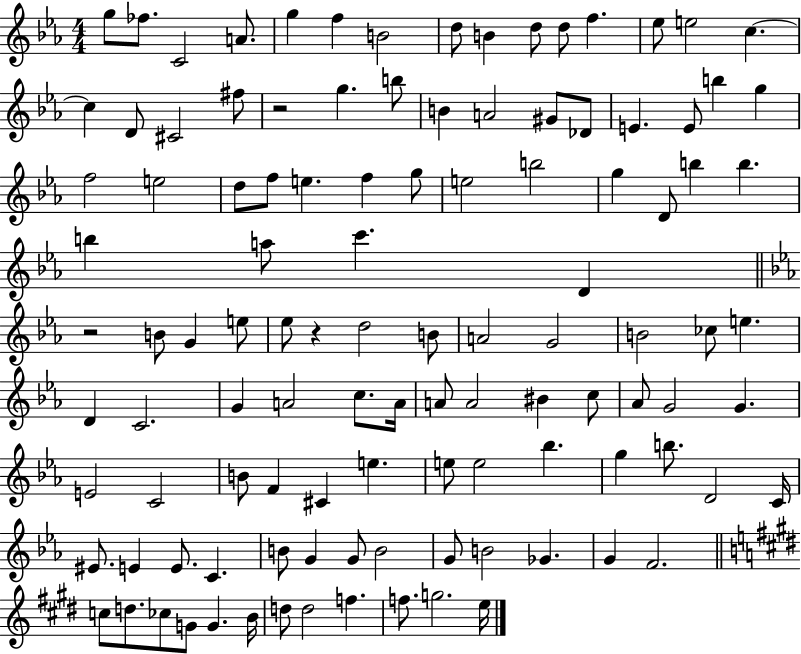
X:1
T:
M:4/4
L:1/8
K:Eb
g _f3/2 C4 =A3/2 | g2 f2 =B4 | d =B2 d d f3 | e =e4 c3- |
c2 D ^C4 ^f | z4 g3 =b | =B2 =A4 ^G _D | =E3 =E =b2 g2 |
f4 =e4 | d f =e3 f2 g | =e4 =b4 | g2 D =b2 =b3 |
=b2 =a c'3 D2 ||
K:Eb
z4 =B G2 =e | e z2 d4 =B | =A4 G4 | =B4 _c =e3 |
D2 C6 | G2 =A4 c3/2 =A/2 | =A =A4 ^B2 c | A G4 G3 |
=E4 C4 | =B F2 ^C2 =e3 | =e =e4 b3 | g2 =b3/2 D4 C/2 |
^E3/2 =E2 =E3/2 C3 | =B G2 G =B4 | G =B4 _G3 | G2 F6 ||
K:E
=c =d3/2 _c =G =G3 B/2 | =d =d4 =f3 | =f3/2 =g6 e/2 |]